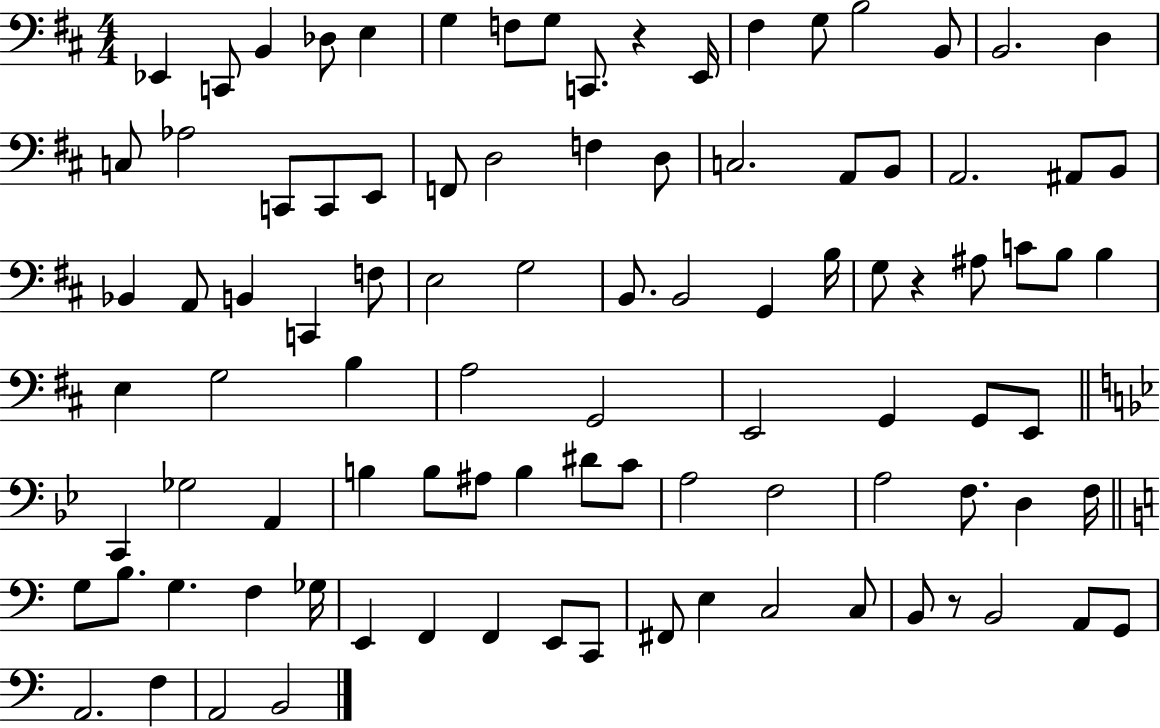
X:1
T:
M:4/4
L:1/8
K:D clef=bass
_E,,2 =C,, B,,2 _D, =E,2 | G,2 =F, G, =C,,3/2 z2 E,,/2 | F,2 G, B,4 B,, | B,,6 D,2 |
=C, _A,4 =C,, =C,, E,, | =F,, D,4 =F,2 D, | =C,6 A,, B,, | A,,6 ^A,, B,, |
_B,,2 A,, =B,,2 =C,,2 =F, | E,4 G,4 | B,,3/2 B,,4 G,,2 B,/2 | G, z2 ^A, =C B, B,2 |
E,2 G,4 B,2 | A,4 G,,4 | E,,4 G,,2 G,, E,, ||
K:Bb clef=bass
C,,2 _G,4 A,,2 | =B,2 =B, ^A, =B,2 ^D C | A,4 F,4 | A,4 F,3/2 D,2 F,/2 ||
K:C clef=bass
G, B,3/2 G,3 F,2 _G,/2 | E,,2 F,,2 F,,2 E,, C,, | ^F,, E,2 C,4 C, | B,, z B,,4 A,, G,, |
A,,6 F,2 | A,,4 B,,4 |]